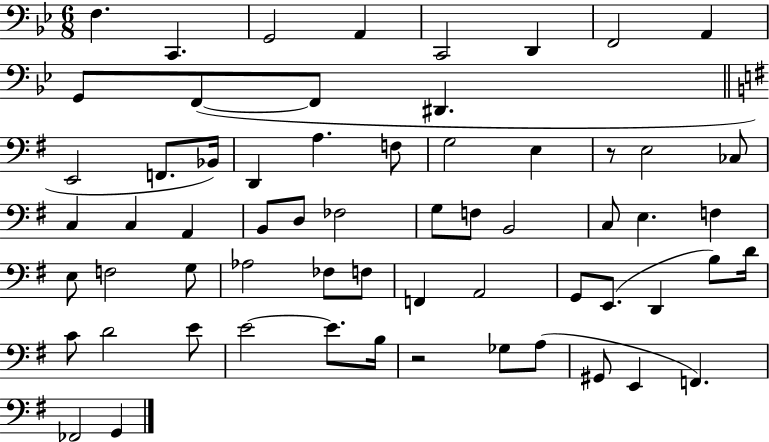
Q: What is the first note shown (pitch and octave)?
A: F3